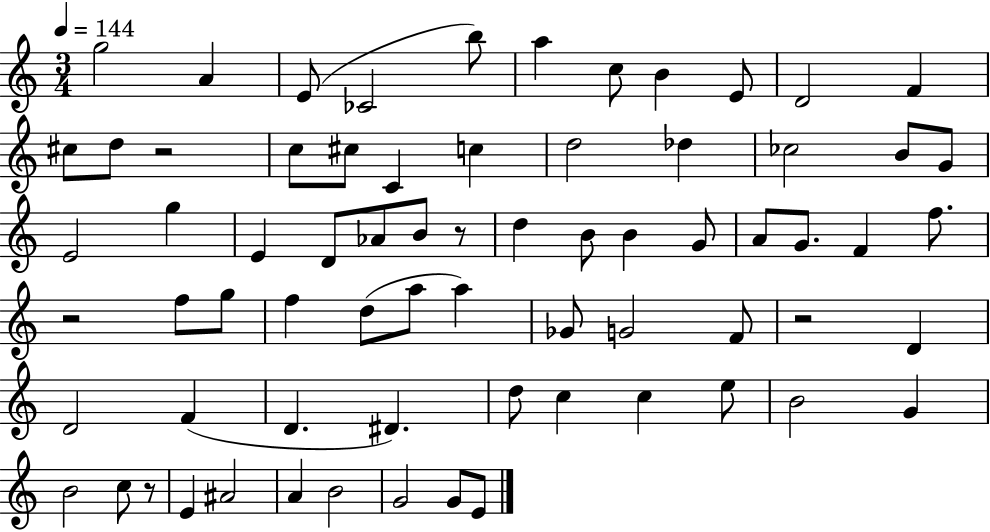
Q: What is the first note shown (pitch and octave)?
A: G5